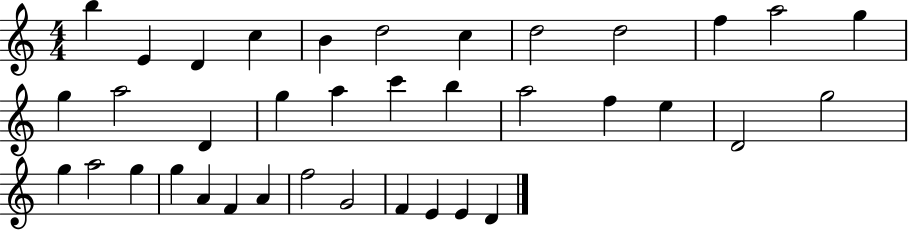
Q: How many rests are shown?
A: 0